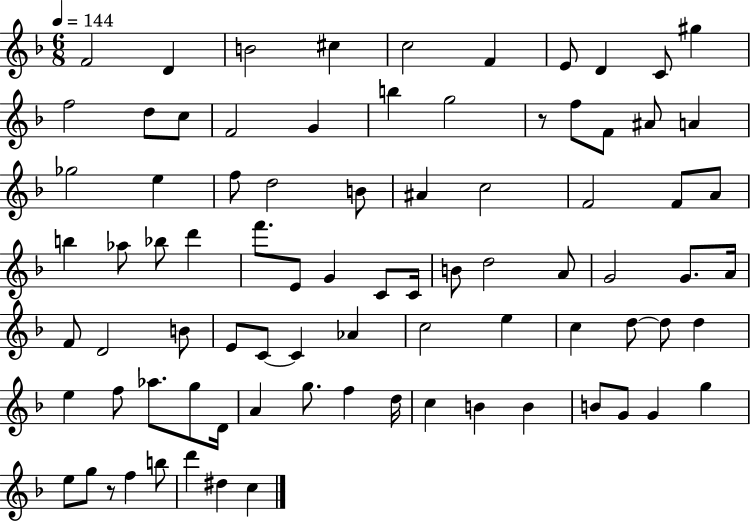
X:1
T:
M:6/8
L:1/8
Q:1/4=144
K:F
F4 D2 | =B4 ^c2 | c4 F2 | E D2 C ^g2 |
f4 d c | F4 G2 | =b2 g4 | z f F ^A =A2 |
_g4 e2 | f d4 =B | ^A2 c4 | F4 F A |
=b2 _a _b d'2 | f'3/2 E G2 C C/2 | =B d4 A | G4 G3/2 A/2 |
F D4 =B | E C- C2 _A2 | c4 e2 | c2 d- d d2 |
e2 f _a3/2 g D/2 | A2 g3/2 f2 d/2 | c2 =B2 =B2 | =B G G2 g2 |
e g z f2 =b | d'2 ^d2 c2 |]